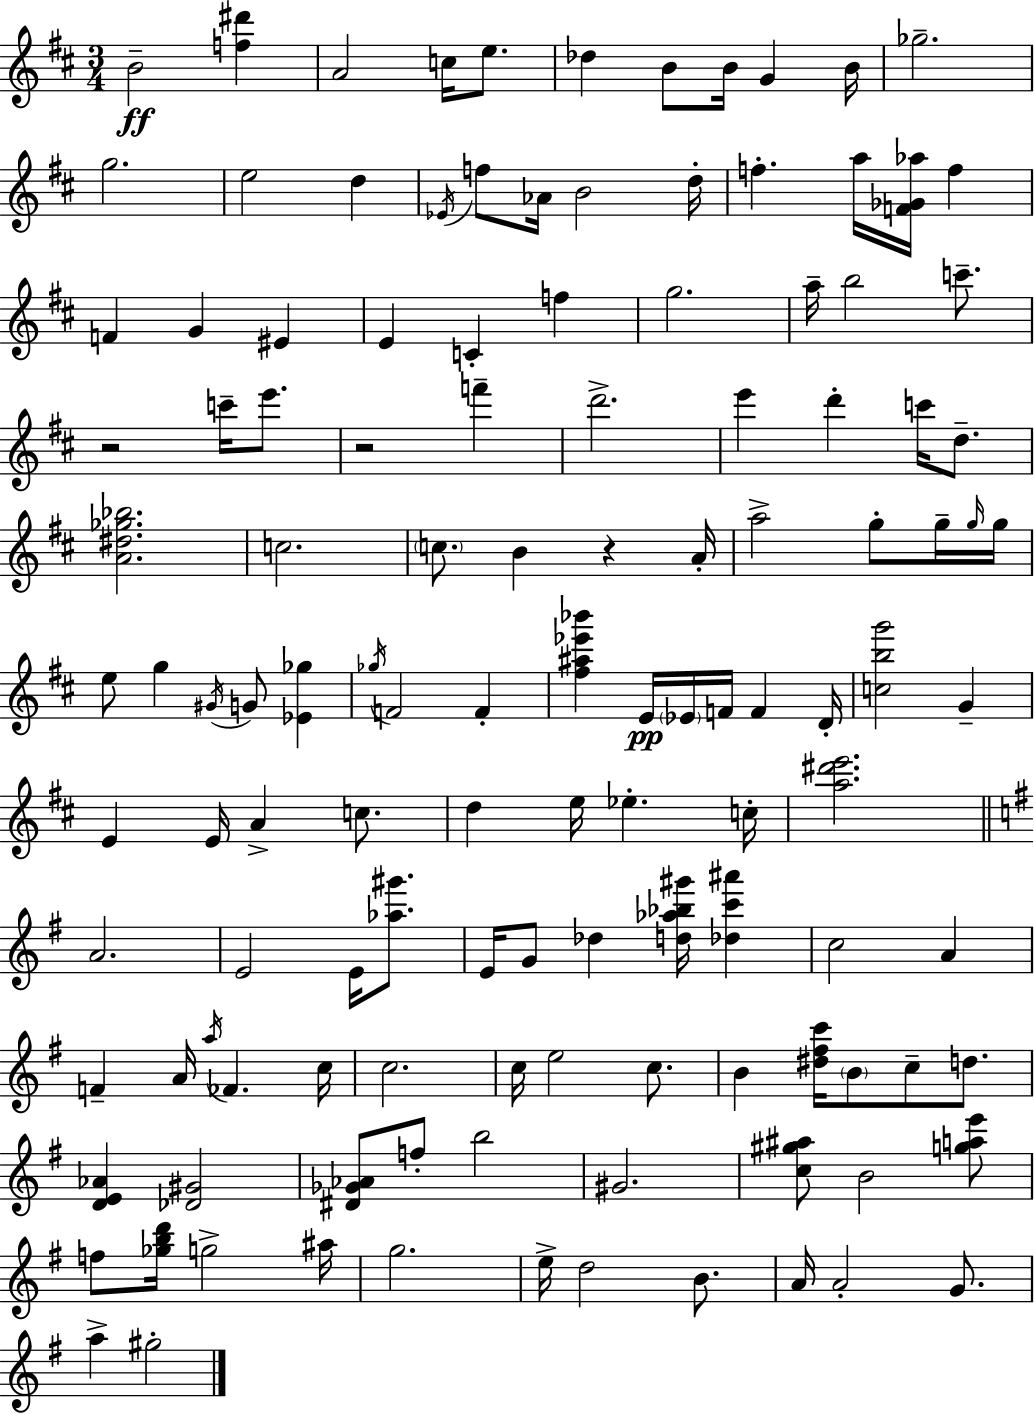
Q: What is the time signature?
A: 3/4